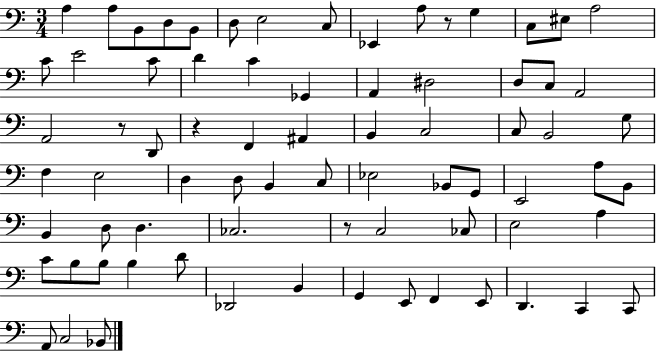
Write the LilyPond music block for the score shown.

{
  \clef bass
  \numericTimeSignature
  \time 3/4
  \key c \major
  a4 a8 b,8 d8 b,8 | d8 e2 c8 | ees,4 a8 r8 g4 | c8 eis8 a2 | \break c'8 e'2 c'8 | d'4 c'4 ges,4 | a,4 dis2 | d8 c8 a,2 | \break a,2 r8 d,8 | r4 f,4 ais,4 | b,4 c2 | c8 b,2 g8 | \break f4 e2 | d4 d8 b,4 c8 | ees2 bes,8 g,8 | e,2 a8 b,8 | \break b,4 d8 d4. | ces2. | r8 c2 ces8 | e2 a4 | \break c'8 b8 b8 b4 d'8 | des,2 b,4 | g,4 e,8 f,4 e,8 | d,4. c,4 c,8 | \break a,8 c2 bes,8 | \bar "|."
}